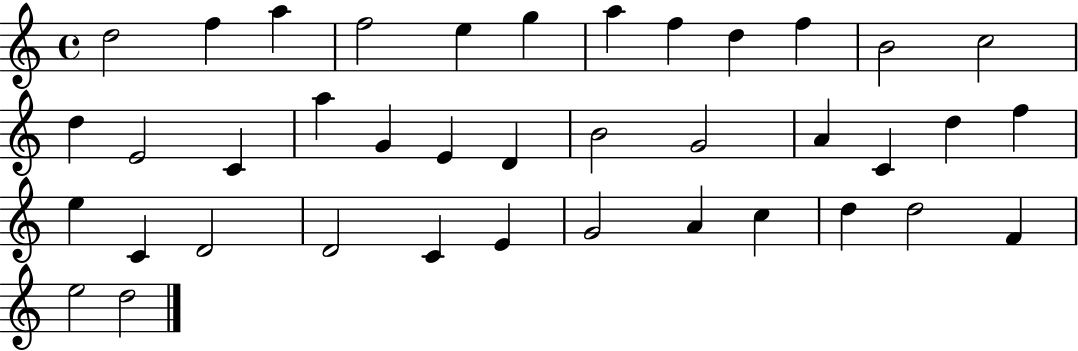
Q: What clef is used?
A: treble